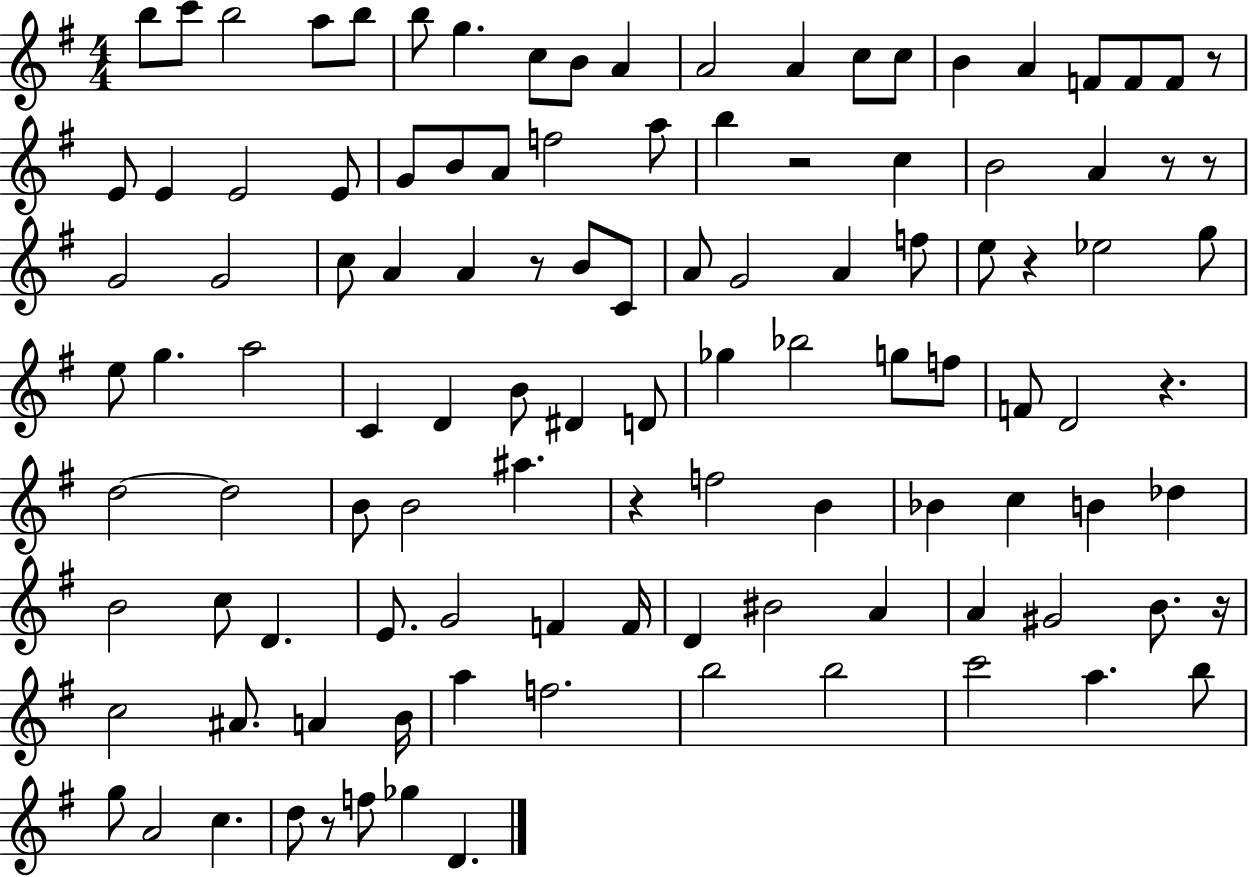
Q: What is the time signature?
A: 4/4